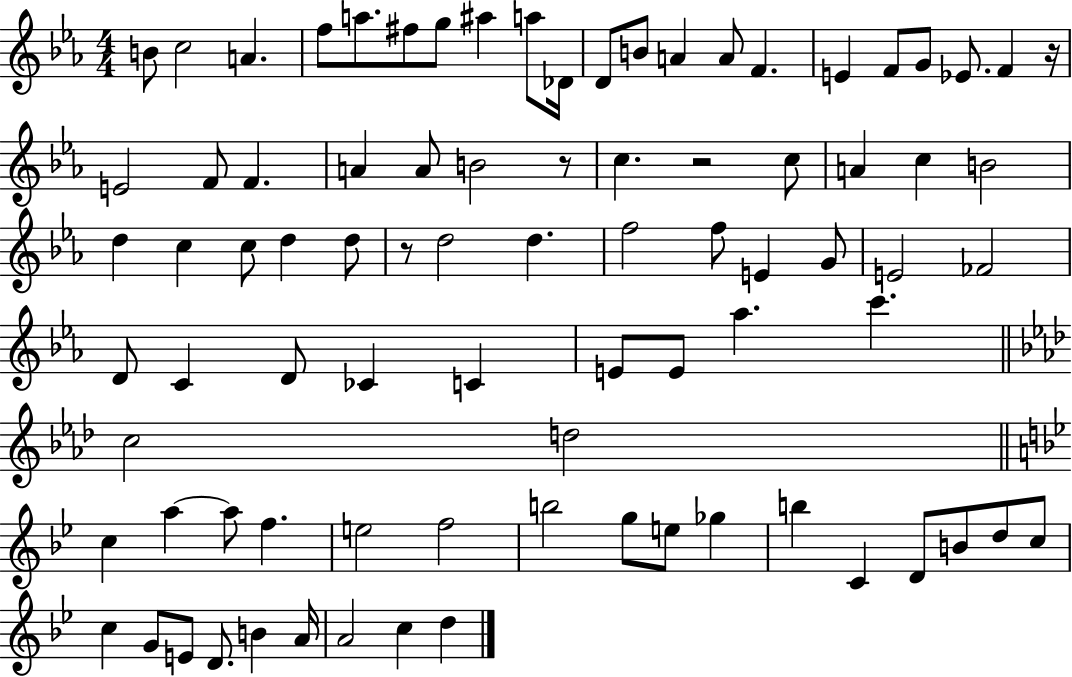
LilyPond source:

{
  \clef treble
  \numericTimeSignature
  \time 4/4
  \key ees \major
  b'8 c''2 a'4. | f''8 a''8. fis''8 g''8 ais''4 a''8 des'16 | d'8 b'8 a'4 a'8 f'4. | e'4 f'8 g'8 ees'8. f'4 r16 | \break e'2 f'8 f'4. | a'4 a'8 b'2 r8 | c''4. r2 c''8 | a'4 c''4 b'2 | \break d''4 c''4 c''8 d''4 d''8 | r8 d''2 d''4. | f''2 f''8 e'4 g'8 | e'2 fes'2 | \break d'8 c'4 d'8 ces'4 c'4 | e'8 e'8 aes''4. c'''4. | \bar "||" \break \key aes \major c''2 d''2 | \bar "||" \break \key g \minor c''4 a''4~ a''8 f''4. | e''2 f''2 | b''2 g''8 e''8 ges''4 | b''4 c'4 d'8 b'8 d''8 c''8 | \break c''4 g'8 e'8 d'8. b'4 a'16 | a'2 c''4 d''4 | \bar "|."
}